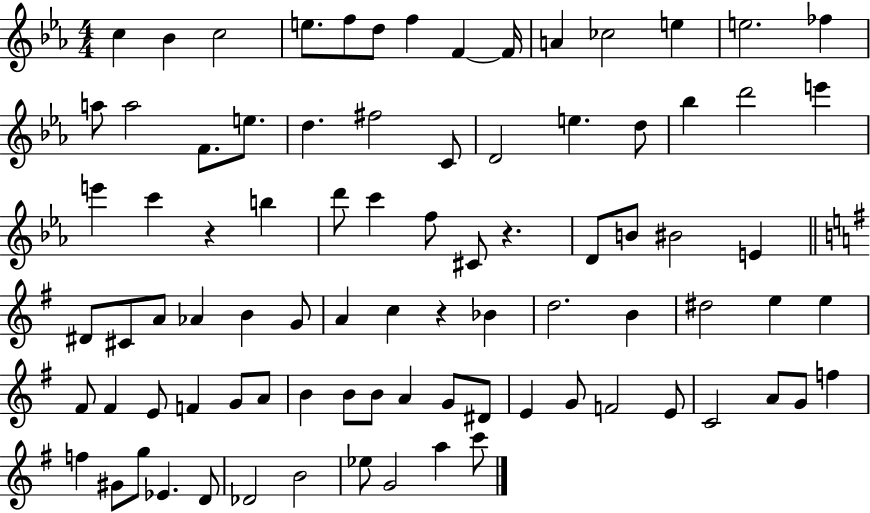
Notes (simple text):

C5/q Bb4/q C5/h E5/e. F5/e D5/e F5/q F4/q F4/s A4/q Cb5/h E5/q E5/h. Fb5/q A5/e A5/h F4/e. E5/e. D5/q. F#5/h C4/e D4/h E5/q. D5/e Bb5/q D6/h E6/q E6/q C6/q R/q B5/q D6/e C6/q F5/e C#4/e R/q. D4/e B4/e B#4/h E4/q D#4/e C#4/e A4/e Ab4/q B4/q G4/e A4/q C5/q R/q Bb4/q D5/h. B4/q D#5/h E5/q E5/q F#4/e F#4/q E4/e F4/q G4/e A4/e B4/q B4/e B4/e A4/q G4/e D#4/e E4/q G4/e F4/h E4/e C4/h A4/e G4/e F5/q F5/q G#4/e G5/e Eb4/q. D4/e Db4/h B4/h Eb5/e G4/h A5/q C6/e